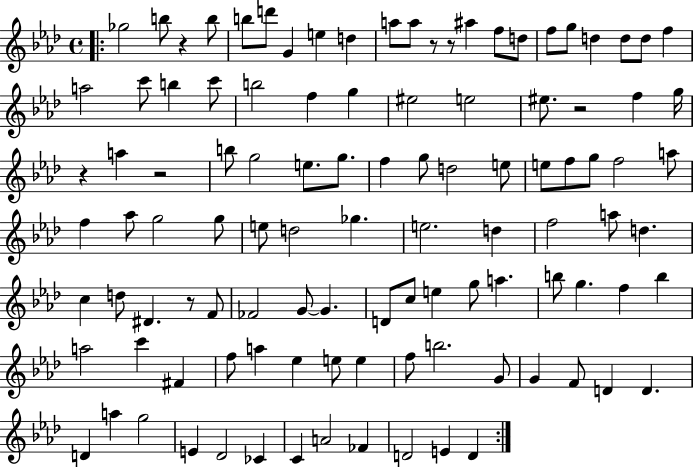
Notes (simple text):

Gb5/h B5/e R/q B5/e B5/e D6/e G4/q E5/q D5/q A5/e A5/e R/e R/e A#5/q F5/e D5/e F5/e G5/e D5/q D5/e D5/e F5/q A5/h C6/e B5/q C6/e B5/h F5/q G5/q E#5/h E5/h E#5/e. R/h F5/q G5/s R/q A5/q R/h B5/e G5/h E5/e. G5/e. F5/q G5/e D5/h E5/e E5/e F5/e G5/e F5/h A5/e F5/q Ab5/e G5/h G5/e E5/e D5/h Gb5/q. E5/h. D5/q F5/h A5/e D5/q. C5/q D5/e D#4/q. R/e F4/e Fb4/h G4/e G4/q. D4/e C5/e E5/q G5/e A5/q. B5/e G5/q. F5/q B5/q A5/h C6/q F#4/q F5/e A5/q Eb5/q E5/e E5/q F5/e B5/h. G4/e G4/q F4/e D4/q D4/q. D4/q A5/q G5/h E4/q Db4/h Cb4/q C4/q A4/h Fb4/q D4/h E4/q D4/q